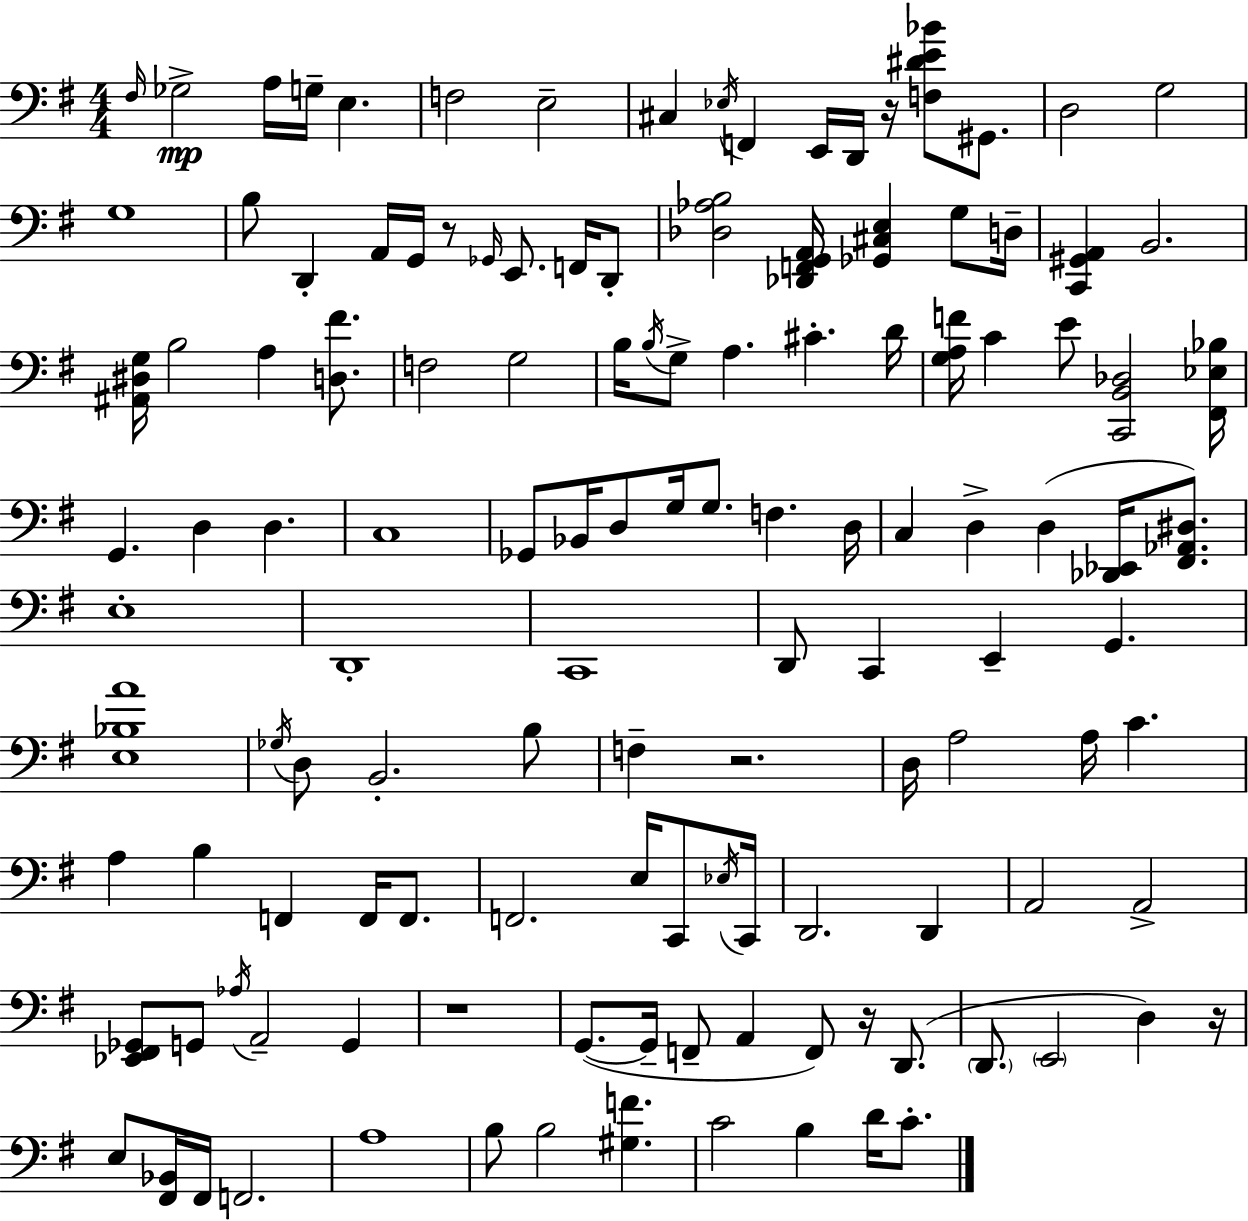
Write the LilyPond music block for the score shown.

{
  \clef bass
  \numericTimeSignature
  \time 4/4
  \key e \minor
  \grace { fis16 }\mp ges2-> a16 g16-- e4. | f2 e2-- | cis4 \acciaccatura { ees16 } f,4 e,16 d,16 r16 <f dis' e' bes'>8 gis,8. | d2 g2 | \break g1 | b8 d,4-. a,16 g,16 r8 \grace { ges,16 } e,8. f,16 d,8-. | <des aes b>2 <des, f, g, a,>16 <ges, cis e>4 g8 d16-- | <c, gis, a,>4 b,2. | \break <ais, dis g>16 b2 a4 <d fis'>8. | f2 g2 | b16 \acciaccatura { b16 } g8-> a4. cis'4.-. d'16 | <g a f'>16 c'4 e'8 <c, b, des>2 <fis, ees bes>16 | \break g,4. d4 d4. | c1 | ges,8 bes,16 d8 g16 g8. f4. d16 | c4 d4-> d4( <des, ees,>16 <fis, aes, dis>8.) | \break e1-. | d,1-. | c,1 | d,8 c,4 e,4-- g,4. | \break <e bes a'>1 | \acciaccatura { ges16 } d8 b,2.-. b8 | f4-- r2. | d16 a2 a16 c'4. | \break a4 b4 f,4 f,16 f,8. | f,2. e16 c,8 \acciaccatura { ees16 } c,16 | d,2. d,4 | a,2 a,2-> | \break <ees, fis, ges,>8 g,8 \acciaccatura { aes16 } a,2-- g,4 | r1 | g,8.~( g,16-- f,8-- a,4 f,8) r16 d,8.( | \parenthesize d,8. \parenthesize e,2 d4) r16 | \break e8 <fis, bes,>16 fis,16 f,2. | a1 | b8 b2 <gis f'>4. | c'2 b4 d'16 c'8.-. | \break \bar "|."
}